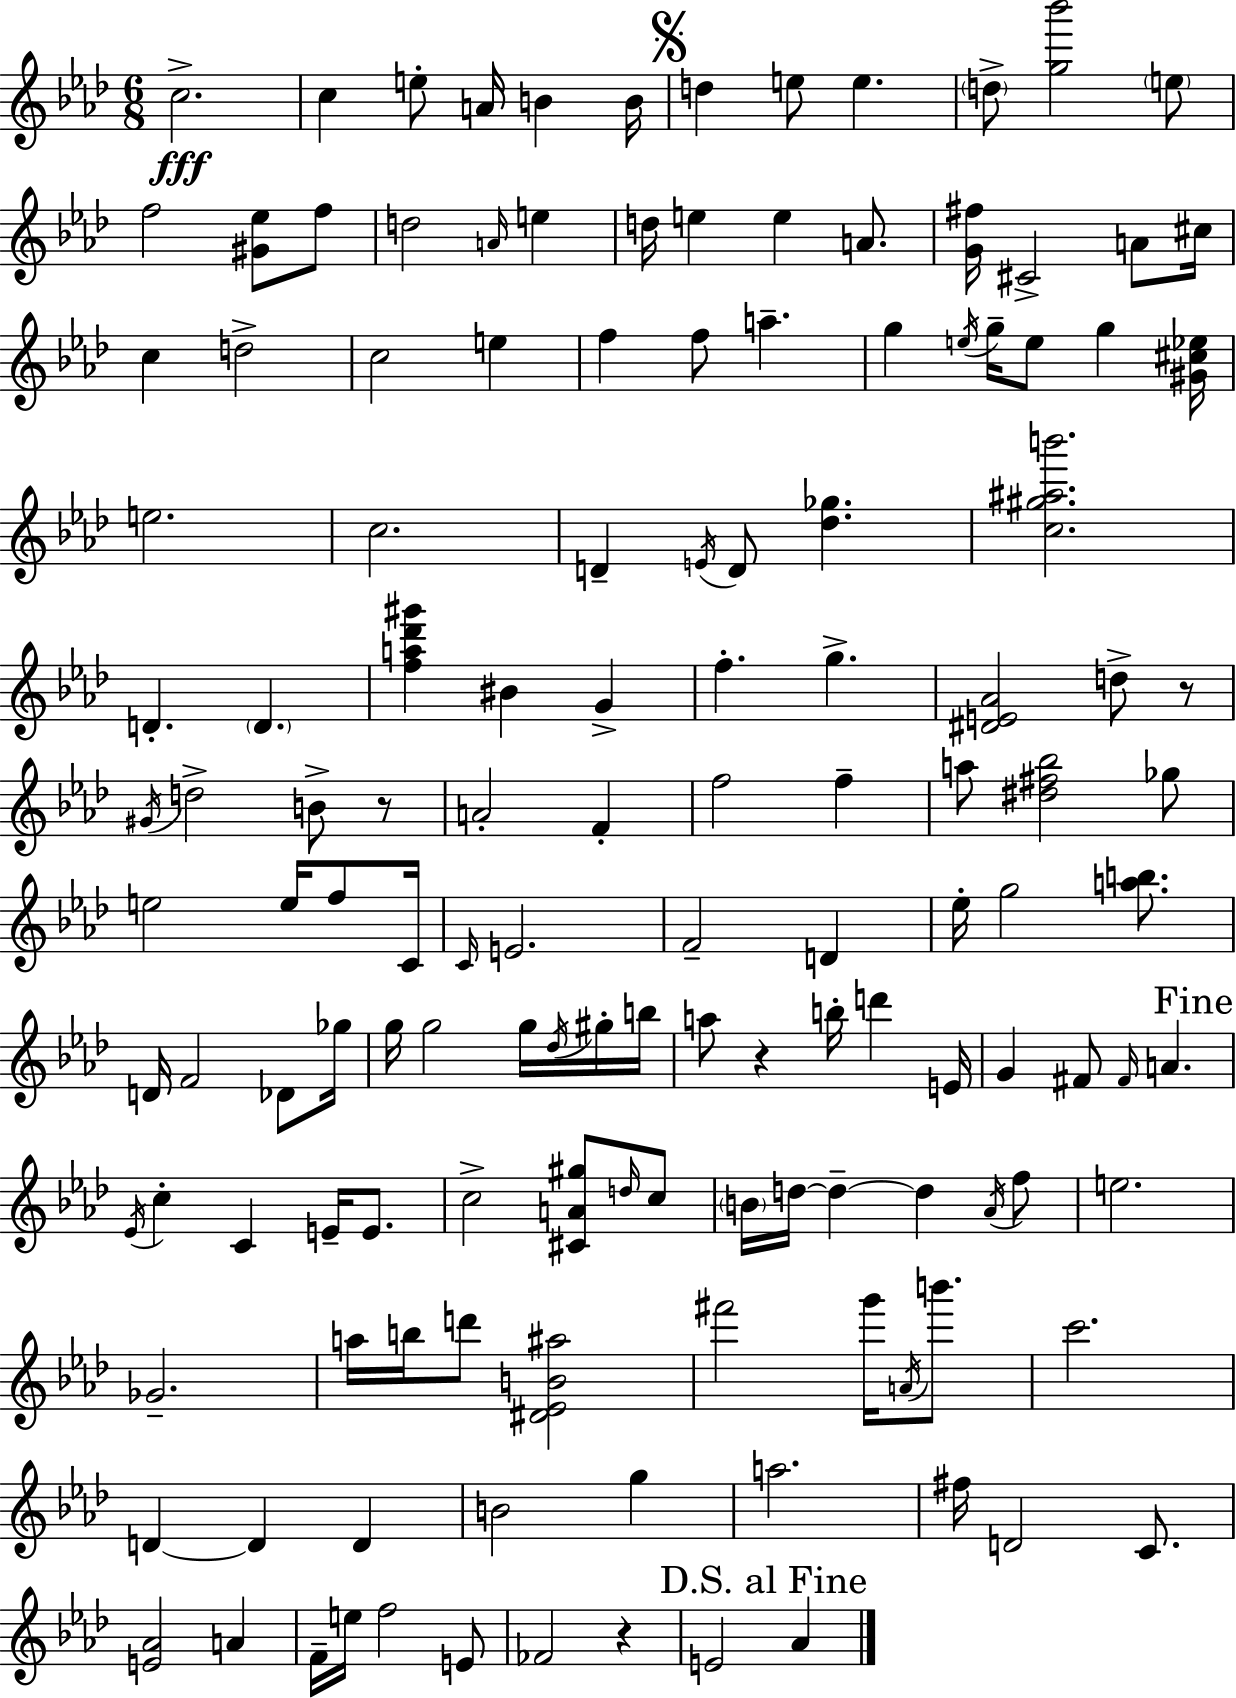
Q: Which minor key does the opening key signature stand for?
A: F minor